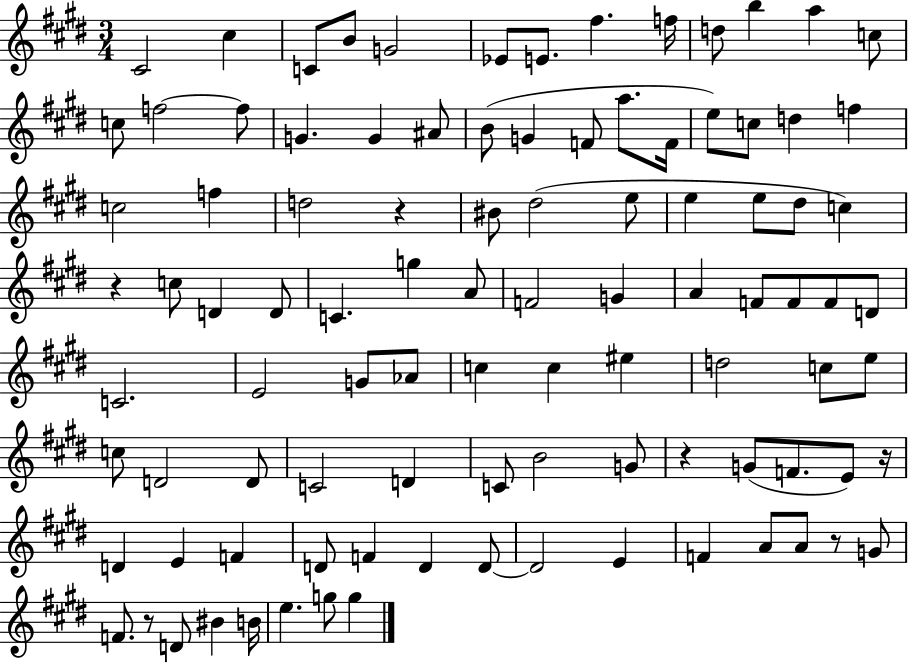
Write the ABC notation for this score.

X:1
T:
M:3/4
L:1/8
K:E
C4 c2 | =C B =G4 | _E =E3/2 f3 =f/2 | =d b2 a2 =c |
=c =f4- =f | =G3 =G2 ^A | (B =G2 =F a3/2 =F/2 | e) =c =d2 =f2 |
=c4 =f2 | =d4 z2 | ^B (d4 e | e2 e d =c2) |
z2 =c =D2 =D | =C3 =g2 A | =F4 =G2 | A2 =F =F =F =D |
=C6 | E4 =G _A | =c2 =c2 ^e2 | =d4 =c e |
=c =D4 =D | =C4 =D2 | =C B4 =G | z2 (=G =F3/2 E) z/2 |
=D2 E2 =F2 | =D =F2 =D2 =D- | =D4 E2 | =F2 A A z =G |
=F3/2 z =D ^B2 =B/2 | e3 =g =g2 |]